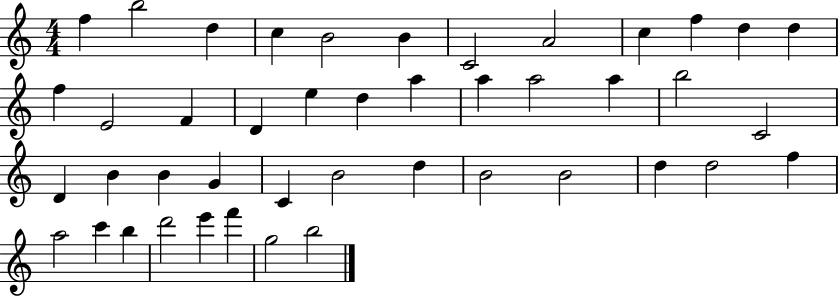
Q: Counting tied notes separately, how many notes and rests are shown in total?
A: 44